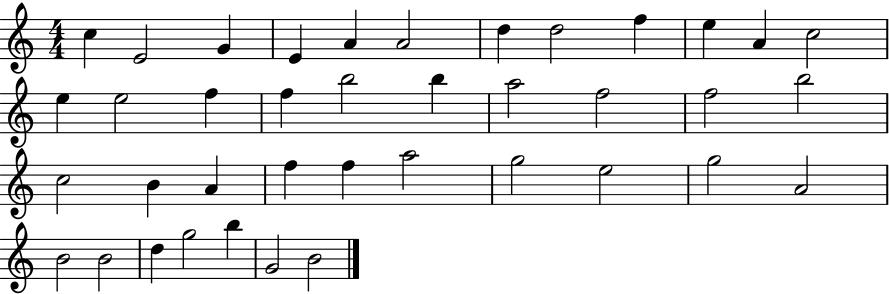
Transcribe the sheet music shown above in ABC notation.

X:1
T:
M:4/4
L:1/8
K:C
c2 E4 G2 | E2 A2 A4 | d2 d4 f2 | e2 A2 c4 |
e2 e4 f2 | f2 b4 b2 | a4 f4 | f4 b4 |
c4 B2 A2 | f2 f2 a4 | g4 e4 | g4 A4 |
B4 B4 | d2 g4 b2 | G4 B4 |]